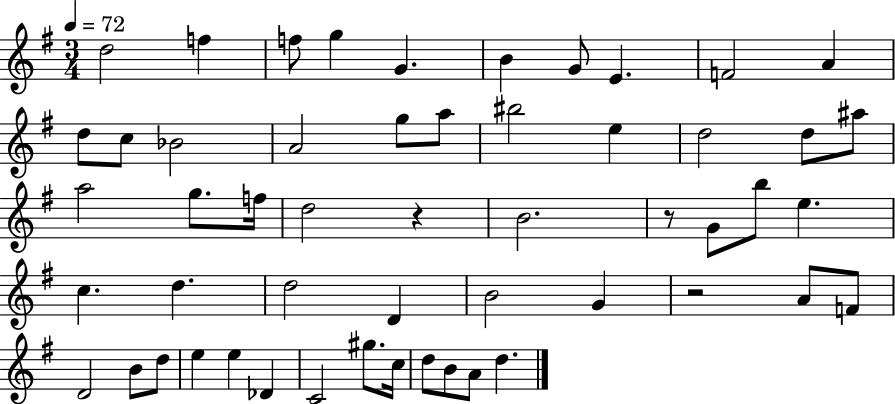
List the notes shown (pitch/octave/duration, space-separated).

D5/h F5/q F5/e G5/q G4/q. B4/q G4/e E4/q. F4/h A4/q D5/e C5/e Bb4/h A4/h G5/e A5/e B#5/h E5/q D5/h D5/e A#5/e A5/h G5/e. F5/s D5/h R/q B4/h. R/e G4/e B5/e E5/q. C5/q. D5/q. D5/h D4/q B4/h G4/q R/h A4/e F4/e D4/h B4/e D5/e E5/q E5/q Db4/q C4/h G#5/e. C5/s D5/e B4/e A4/e D5/q.